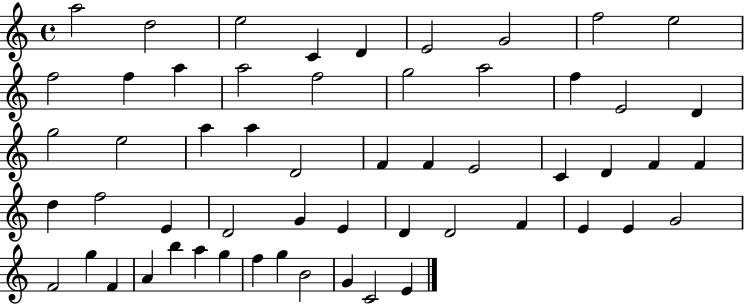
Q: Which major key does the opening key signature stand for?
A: C major